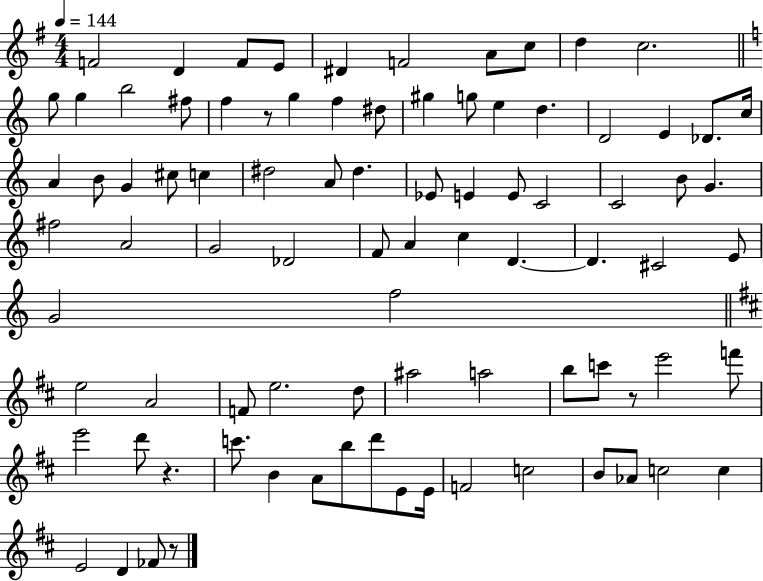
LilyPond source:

{
  \clef treble
  \numericTimeSignature
  \time 4/4
  \key g \major
  \tempo 4 = 144
  f'2 d'4 f'8 e'8 | dis'4 f'2 a'8 c''8 | d''4 c''2. | \bar "||" \break \key c \major g''8 g''4 b''2 fis''8 | f''4 r8 g''4 f''4 dis''8 | gis''4 g''8 e''4 d''4. | d'2 e'4 des'8. c''16 | \break a'4 b'8 g'4 cis''8 c''4 | dis''2 a'8 dis''4. | ees'8 e'4 e'8 c'2 | c'2 b'8 g'4. | \break fis''2 a'2 | g'2 des'2 | f'8 a'4 c''4 d'4.~ | d'4. cis'2 e'8 | \break g'2 f''2 | \bar "||" \break \key d \major e''2 a'2 | f'8 e''2. d''8 | ais''2 a''2 | b''8 c'''8 r8 e'''2 f'''8 | \break e'''2 d'''8 r4. | c'''8. b'4 a'8 b''8 d'''8 e'8 e'16 | f'2 c''2 | b'8 aes'8 c''2 c''4 | \break e'2 d'4 fes'8 r8 | \bar "|."
}